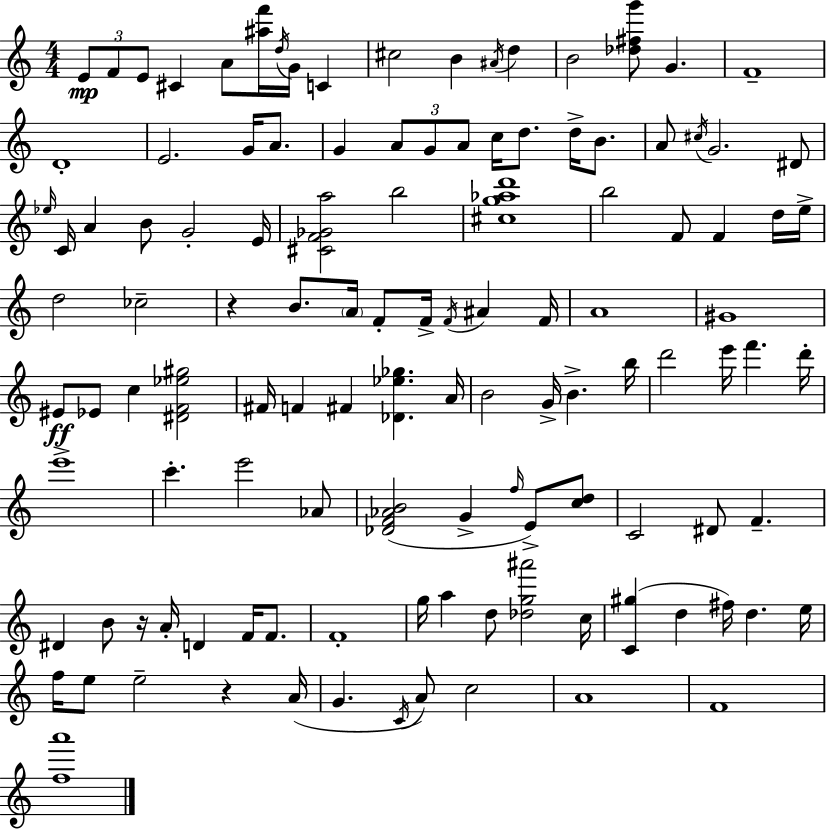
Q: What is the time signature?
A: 4/4